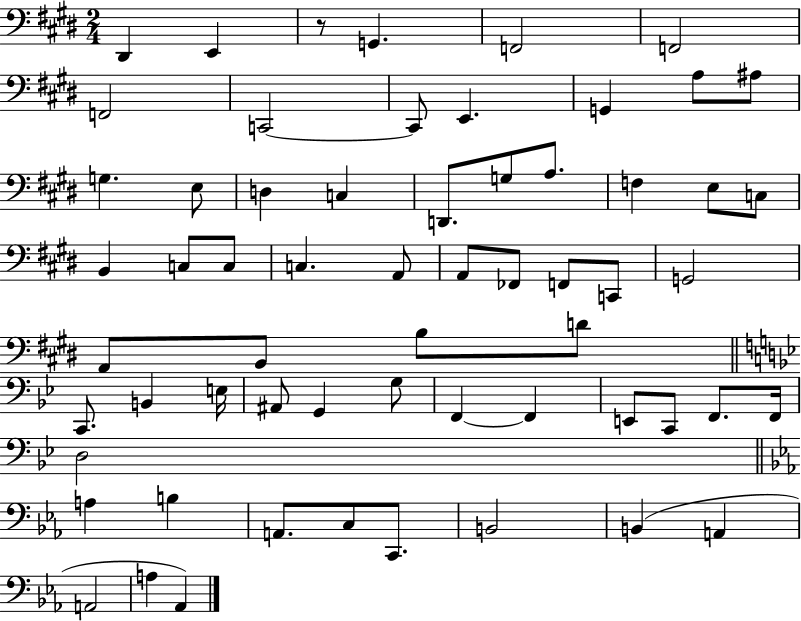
D#2/q E2/q R/e G2/q. F2/h F2/h F2/h C2/h C2/e E2/q. G2/q A3/e A#3/e G3/q. E3/e D3/q C3/q D2/e. G3/e A3/e. F3/q E3/e C3/e B2/q C3/e C3/e C3/q. A2/e A2/e Fb2/e F2/e C2/e G2/h A2/e B2/e B3/e D4/e C2/e. B2/q E3/s A#2/e G2/q G3/e F2/q F2/q E2/e C2/e F2/e. F2/s D3/h A3/q B3/q A2/e. C3/e C2/e. B2/h B2/q A2/q A2/h A3/q Ab2/q